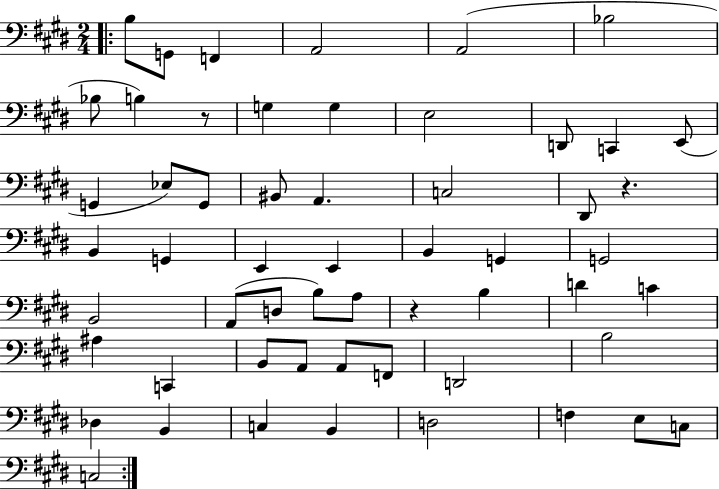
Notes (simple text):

B3/e G2/e F2/q A2/h A2/h Bb3/h Bb3/e B3/q R/e G3/q G3/q E3/h D2/e C2/q E2/e G2/q Eb3/e G2/e B#2/e A2/q. C3/h D#2/e R/q. B2/q G2/q E2/q E2/q B2/q G2/q G2/h B2/h A2/e D3/e B3/e A3/e R/q B3/q D4/q C4/q A#3/q C2/q B2/e A2/e A2/e F2/e D2/h B3/h Db3/q B2/q C3/q B2/q D3/h F3/q E3/e C3/e C3/h